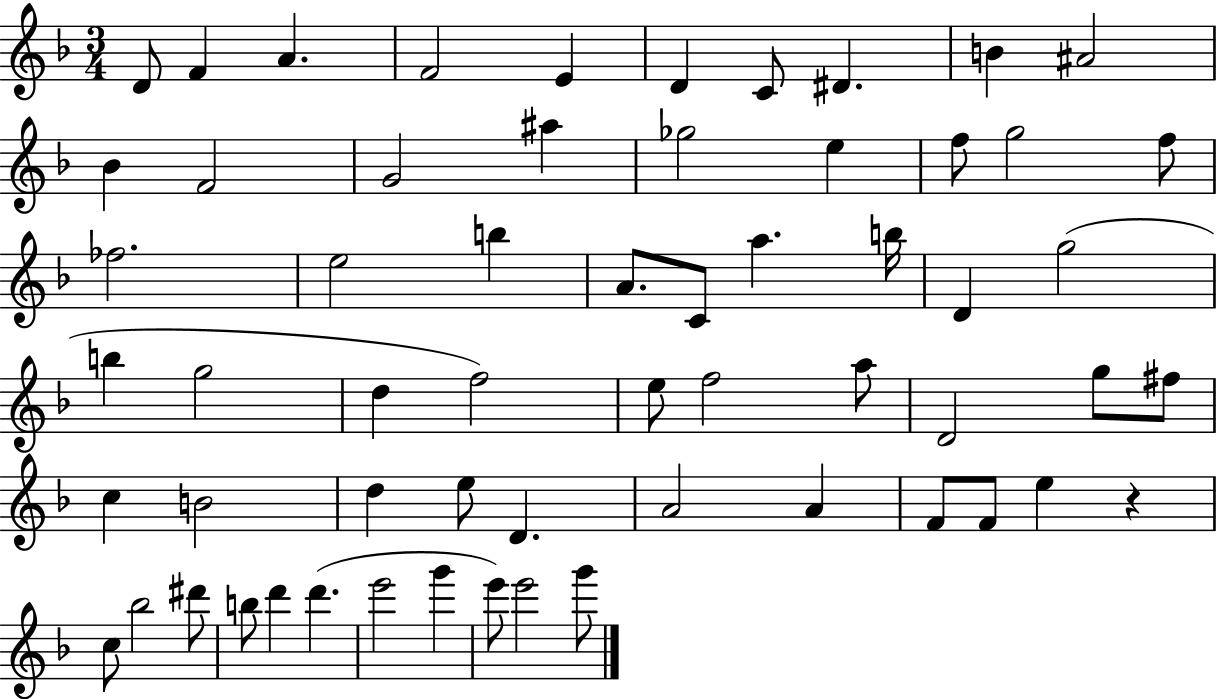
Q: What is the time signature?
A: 3/4